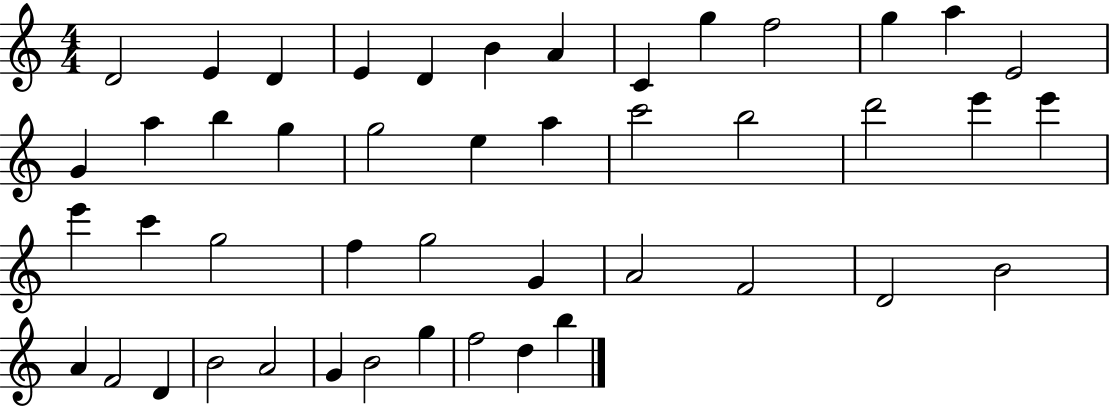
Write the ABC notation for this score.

X:1
T:
M:4/4
L:1/8
K:C
D4 E2 D2 | E2 D2 B2 A2 | C2 g2 f4 | g2 a2 E4 |
G2 a2 b2 g2 | g4 e2 a2 | c'4 b4 | d'4 e'2 e'2 |
e'2 c'2 g4 | f2 g4 G2 | A4 F4 | D4 B4 |
A2 F4 D2 | B4 A4 | G2 B4 g2 | f4 d2 b2 |]